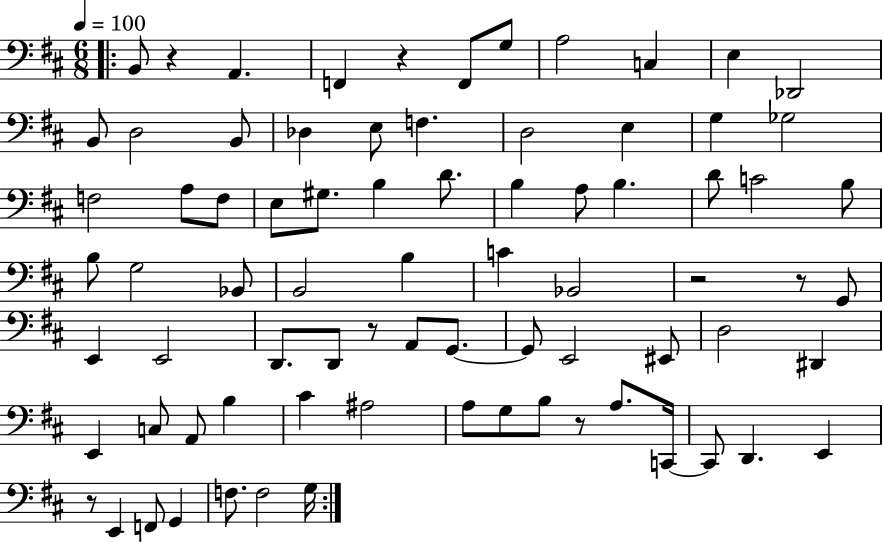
{
  \clef bass
  \numericTimeSignature
  \time 6/8
  \key d \major
  \tempo 4 = 100
  \repeat volta 2 { \bar ".|:" b,8 r4 a,4. | f,4 r4 f,8 g8 | a2 c4 | e4 des,2 | \break b,8 d2 b,8 | des4 e8 f4. | d2 e4 | g4 ges2 | \break f2 a8 f8 | e8 gis8. b4 d'8. | b4 a8 b4. | d'8 c'2 b8 | \break b8 g2 bes,8 | b,2 b4 | c'4 bes,2 | r2 r8 g,8 | \break e,4 e,2 | d,8. d,8 r8 a,8 g,8.~ | g,8 e,2 eis,8 | d2 dis,4 | \break e,4 c8 a,8 b4 | cis'4 ais2 | a8 g8 b8 r8 a8. c,16~ | c,8 d,4. e,4 | \break r8 e,4 f,8 g,4 | f8. f2 g16 | }
}